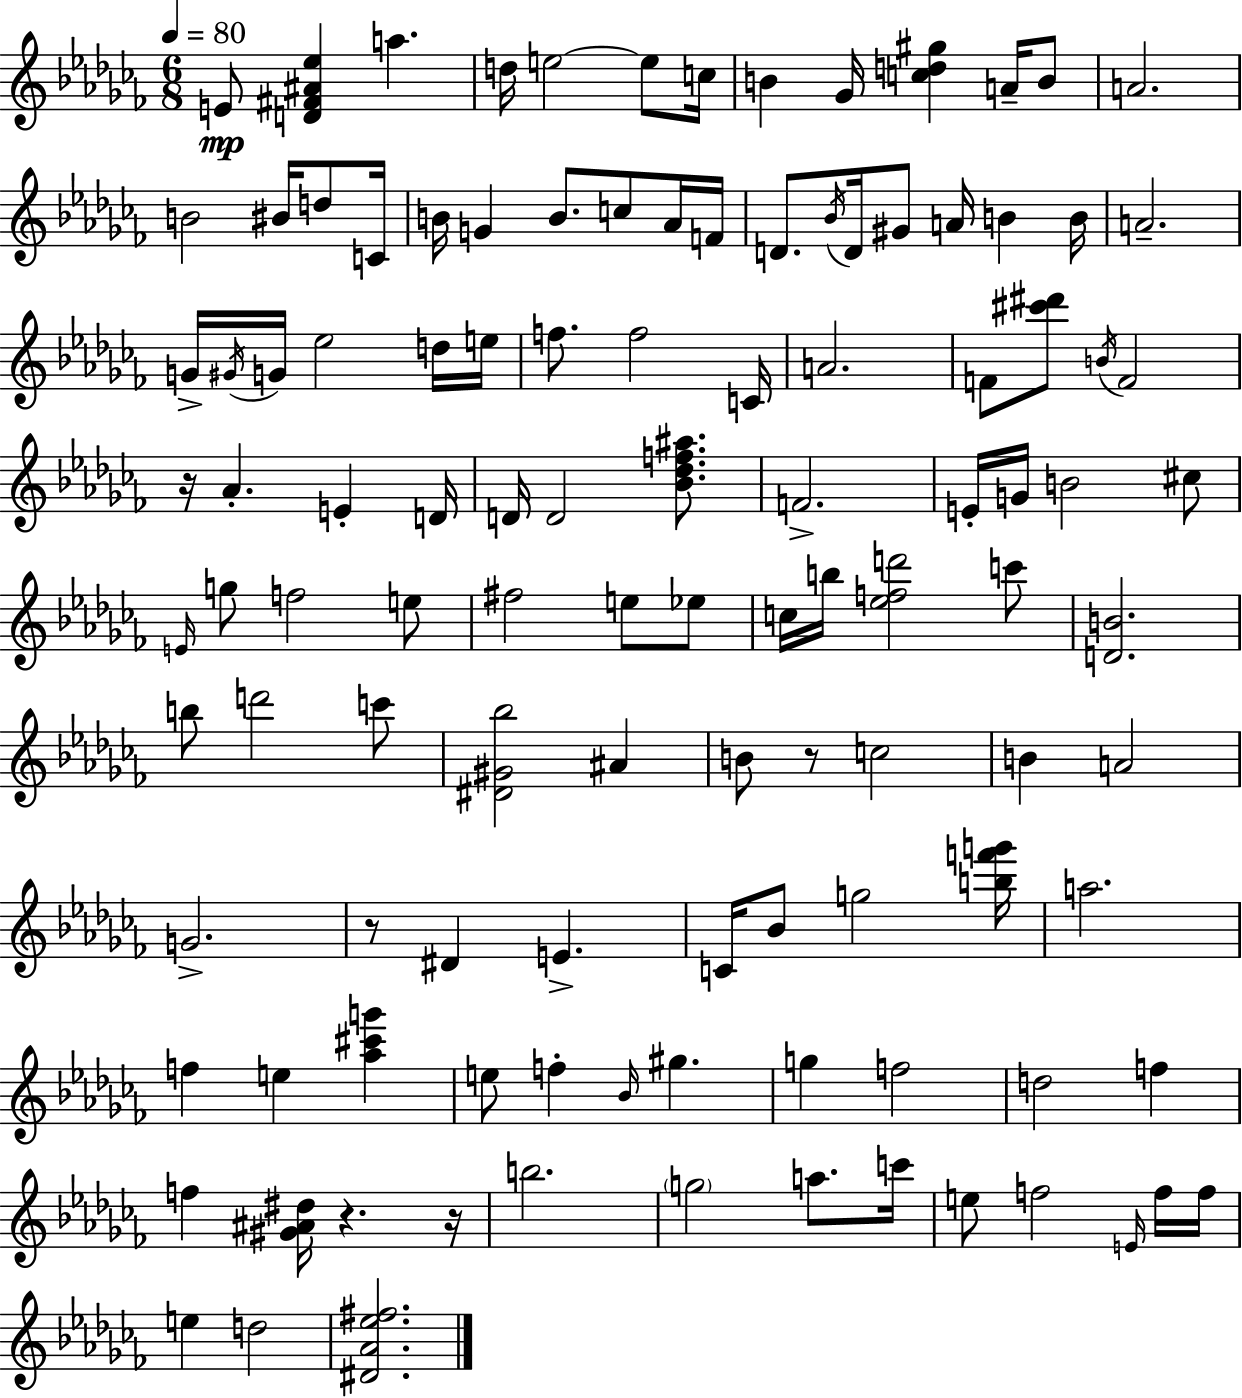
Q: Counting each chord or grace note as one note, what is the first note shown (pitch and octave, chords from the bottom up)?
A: E4